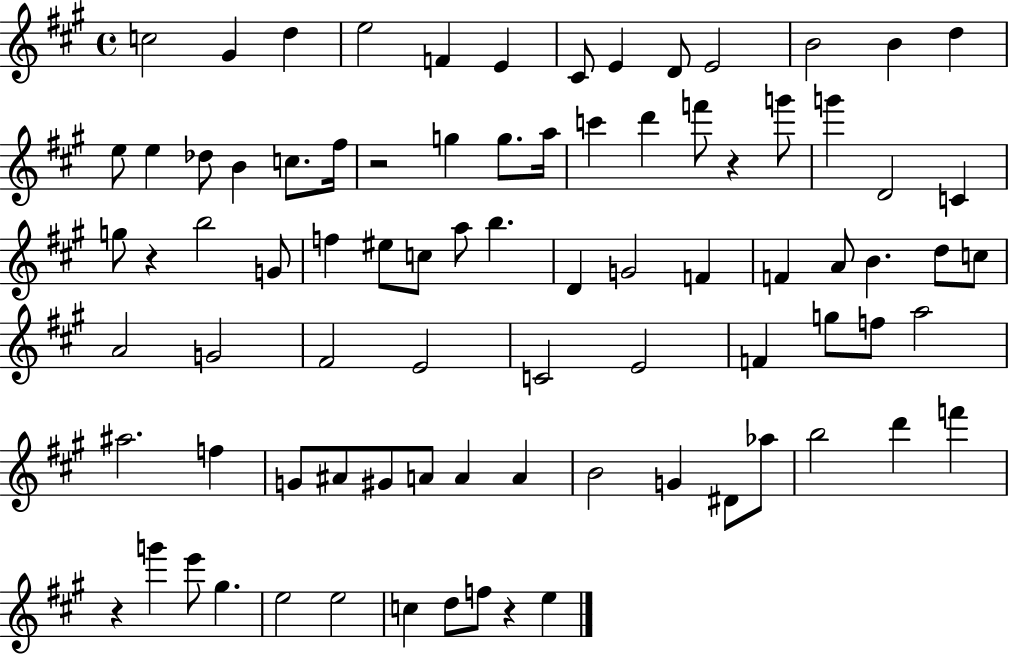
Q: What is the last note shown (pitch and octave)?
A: E5